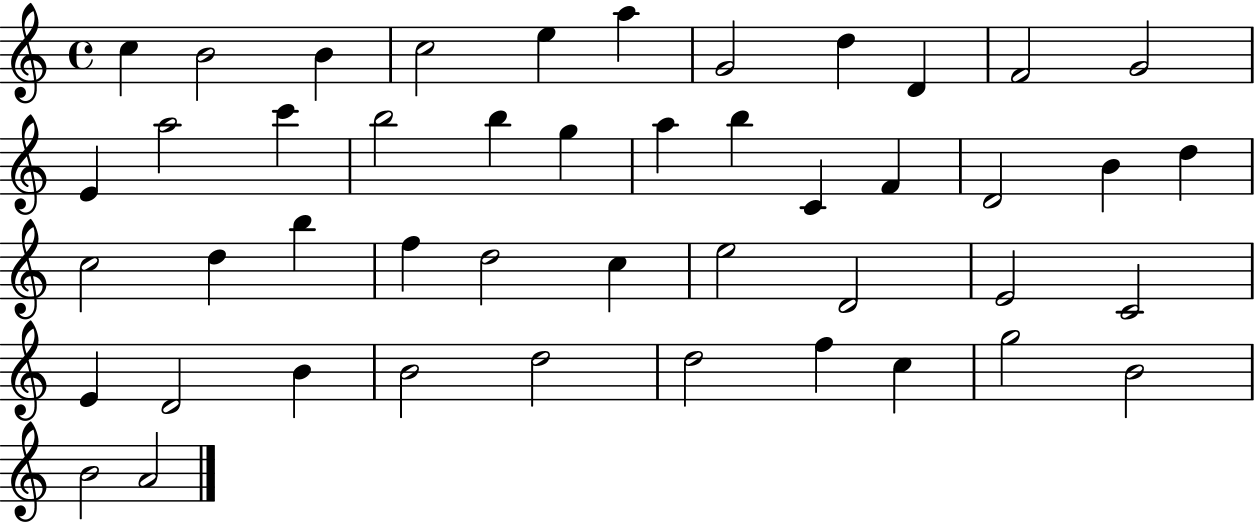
C5/q B4/h B4/q C5/h E5/q A5/q G4/h D5/q D4/q F4/h G4/h E4/q A5/h C6/q B5/h B5/q G5/q A5/q B5/q C4/q F4/q D4/h B4/q D5/q C5/h D5/q B5/q F5/q D5/h C5/q E5/h D4/h E4/h C4/h E4/q D4/h B4/q B4/h D5/h D5/h F5/q C5/q G5/h B4/h B4/h A4/h